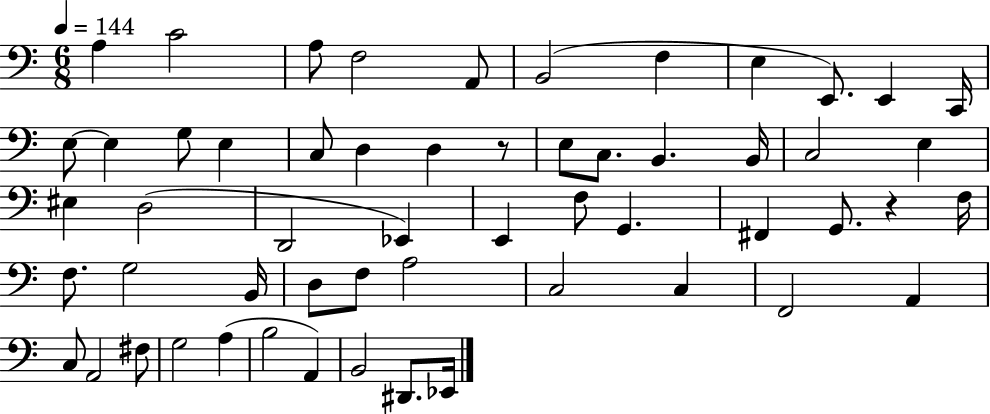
{
  \clef bass
  \numericTimeSignature
  \time 6/8
  \key c \major
  \tempo 4 = 144
  a4 c'2 | a8 f2 a,8 | b,2( f4 | e4 e,8.) e,4 c,16 | \break e8~ e4 g8 e4 | c8 d4 d4 r8 | e8 c8. b,4. b,16 | c2 e4 | \break eis4 d2( | d,2 ees,4) | e,4 f8 g,4. | fis,4 g,8. r4 f16 | \break f8. g2 b,16 | d8 f8 a2 | c2 c4 | f,2 a,4 | \break c8 a,2 fis8 | g2 a4( | b2 a,4) | b,2 dis,8. ees,16 | \break \bar "|."
}